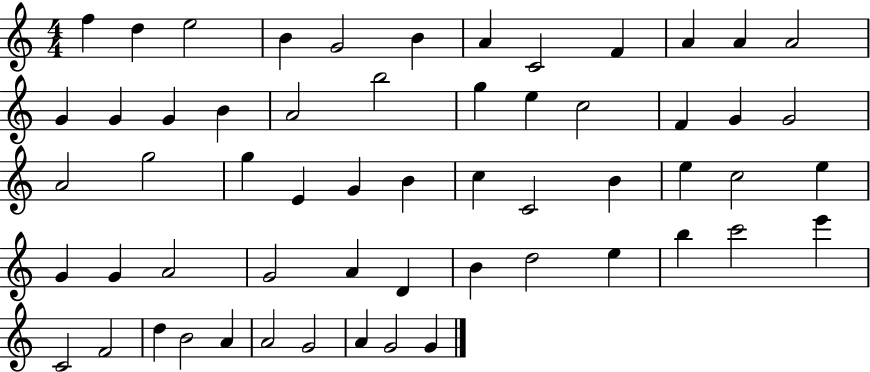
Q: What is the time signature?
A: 4/4